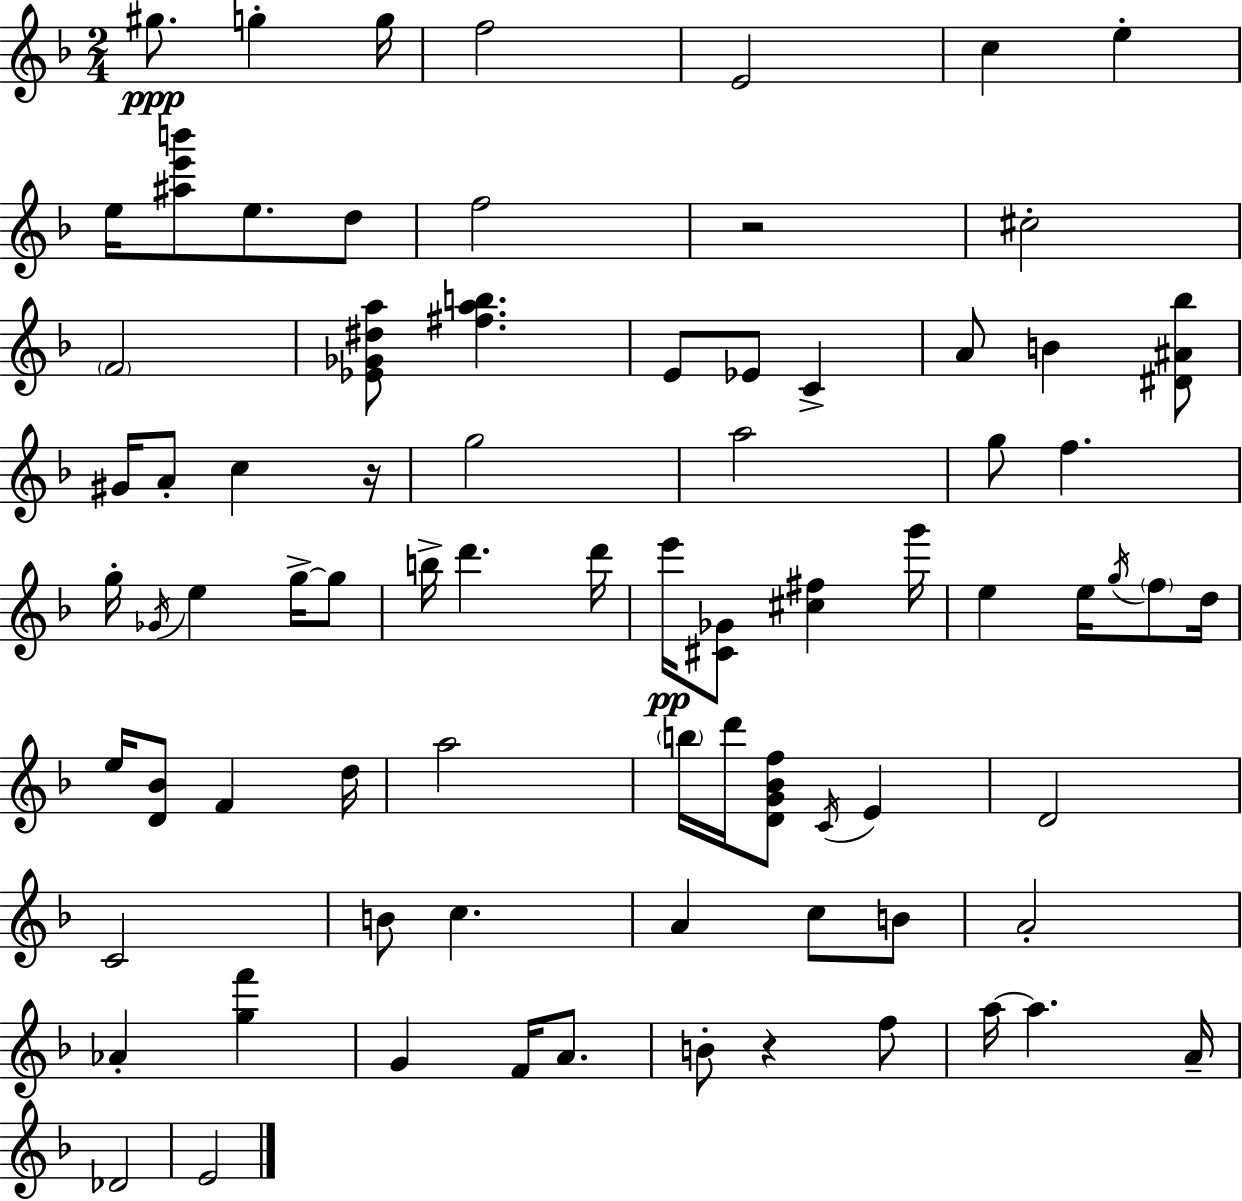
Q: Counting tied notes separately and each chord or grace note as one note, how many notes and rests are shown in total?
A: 79